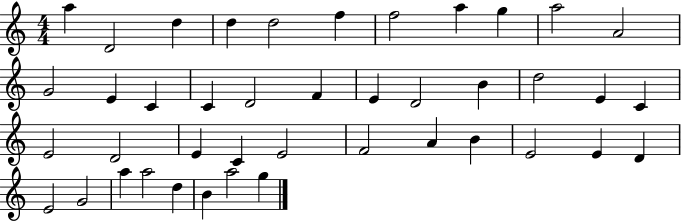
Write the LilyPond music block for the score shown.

{
  \clef treble
  \numericTimeSignature
  \time 4/4
  \key c \major
  a''4 d'2 d''4 | d''4 d''2 f''4 | f''2 a''4 g''4 | a''2 a'2 | \break g'2 e'4 c'4 | c'4 d'2 f'4 | e'4 d'2 b'4 | d''2 e'4 c'4 | \break e'2 d'2 | e'4 c'4 e'2 | f'2 a'4 b'4 | e'2 e'4 d'4 | \break e'2 g'2 | a''4 a''2 d''4 | b'4 a''2 g''4 | \bar "|."
}